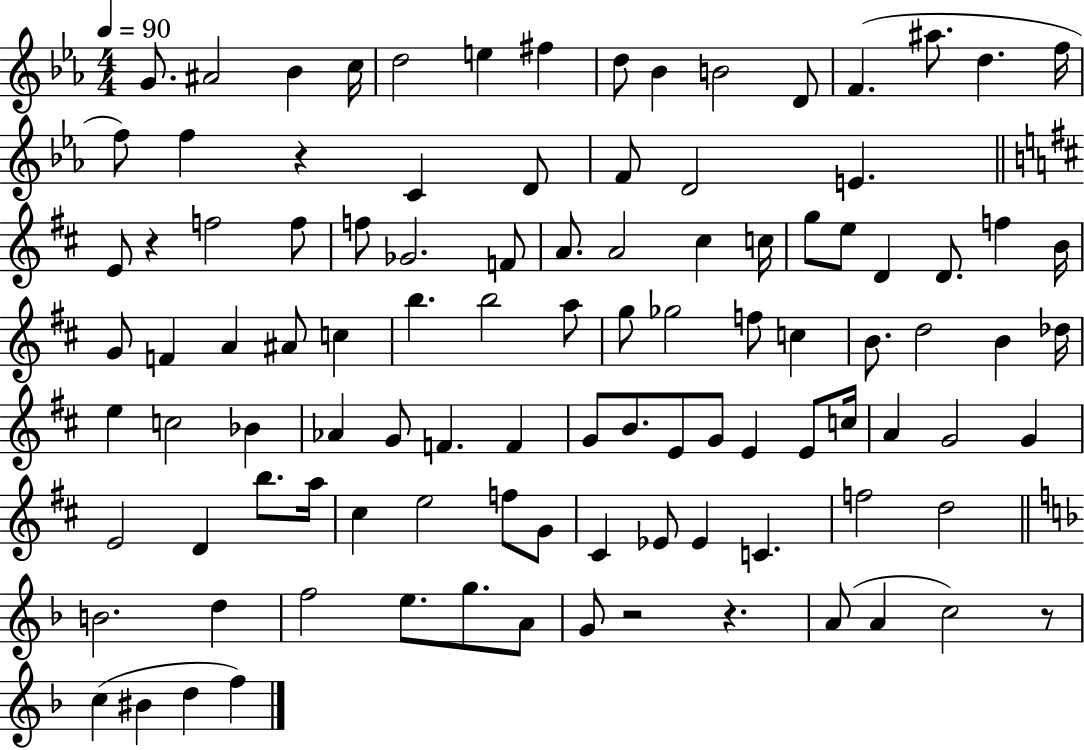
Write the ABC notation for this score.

X:1
T:
M:4/4
L:1/8
Q:1/4=90
K:Eb
G3/2 ^A4 B2 c/2 | d4 =e2 ^f2 | d B2 =B4 D | (F3 ^a3/2 d3 f/2 |
f) f2 z2 C2 D | F D4 =E3 ||
K:D
E z2 =f4 =f | =f _G6 =F | A3/2 A4 c2 =c/2 | g e D2 D3/2 =f2 B/2 |
G =F2 A2 ^A =c2 | b3 b4 a | g _g4 =f =c2 | B3/2 d4 B2 _d/2 |
e2 =c4 _B2 | _A2 G =F3 =F2 | G B3/2 E G E2 E =c/2 | A2 G4 G2 |
E4 D2 b3/2 a/2 | c2 e4 =f G | C2 _E _E2 =C3 | =f4 d4 ||
K:Dm
=B6 d2 | f4 e3/2 g3/2 A | G z4 z3 | (A A2 c4) z |
(c2 ^B2 d2 f2) |]